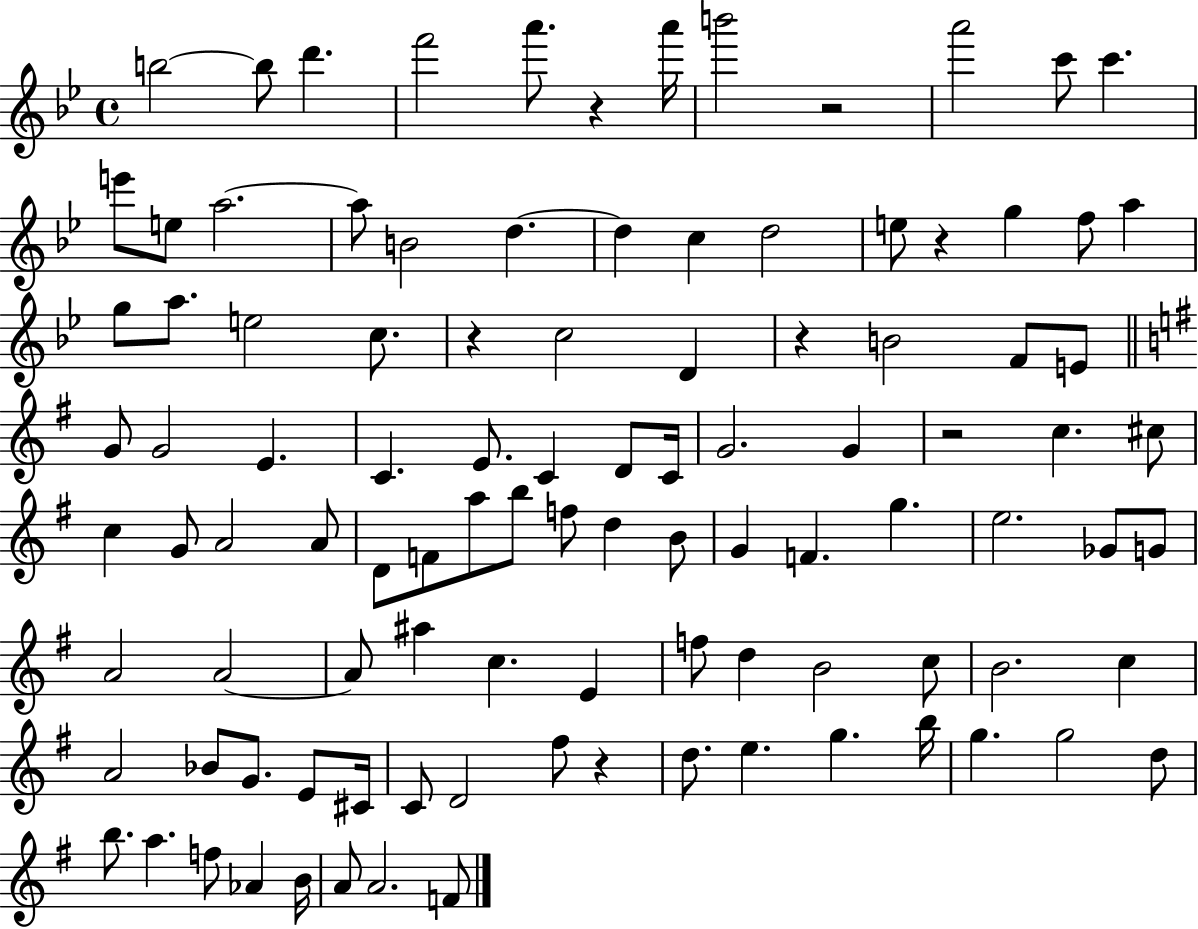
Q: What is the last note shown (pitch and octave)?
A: F4